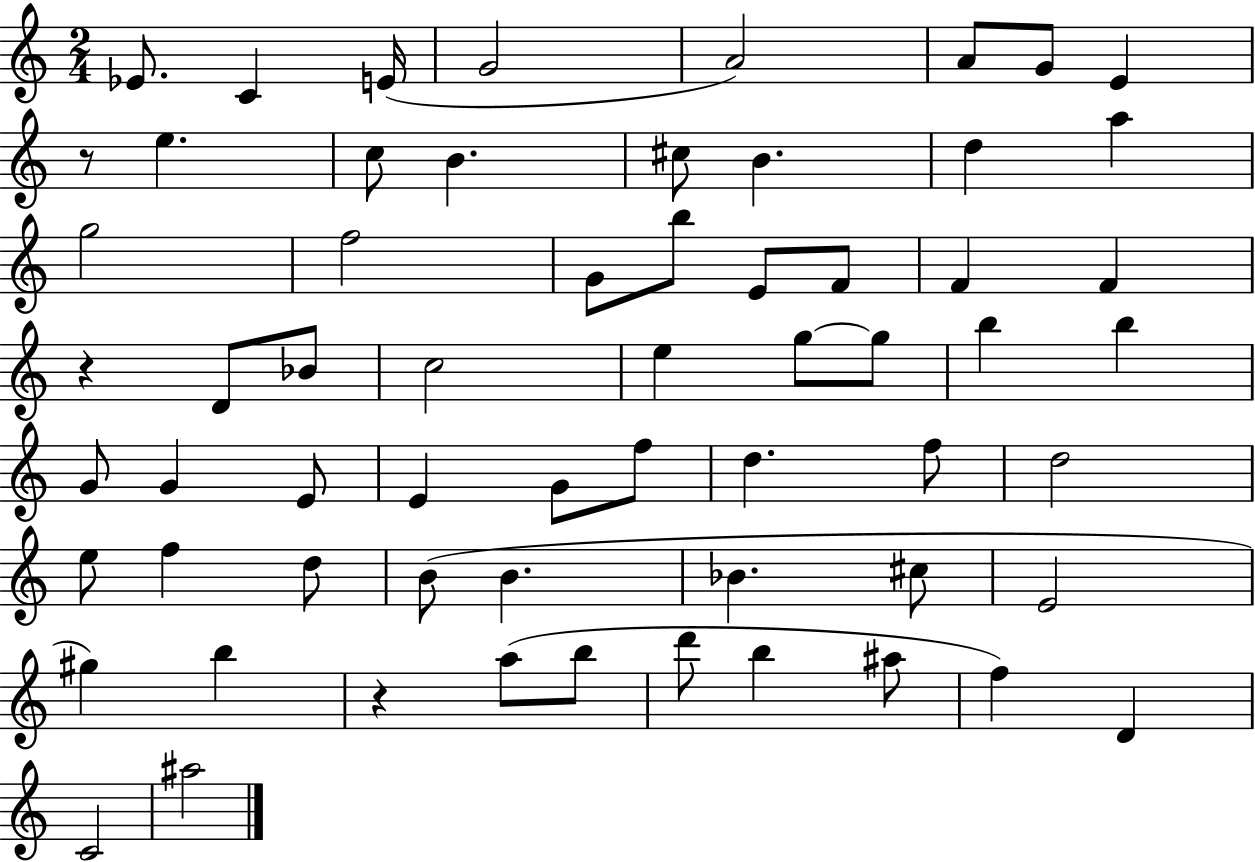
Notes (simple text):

Eb4/e. C4/q E4/s G4/h A4/h A4/e G4/e E4/q R/e E5/q. C5/e B4/q. C#5/e B4/q. D5/q A5/q G5/h F5/h G4/e B5/e E4/e F4/e F4/q F4/q R/q D4/e Bb4/e C5/h E5/q G5/e G5/e B5/q B5/q G4/e G4/q E4/e E4/q G4/e F5/e D5/q. F5/e D5/h E5/e F5/q D5/e B4/e B4/q. Bb4/q. C#5/e E4/h G#5/q B5/q R/q A5/e B5/e D6/e B5/q A#5/e F5/q D4/q C4/h A#5/h